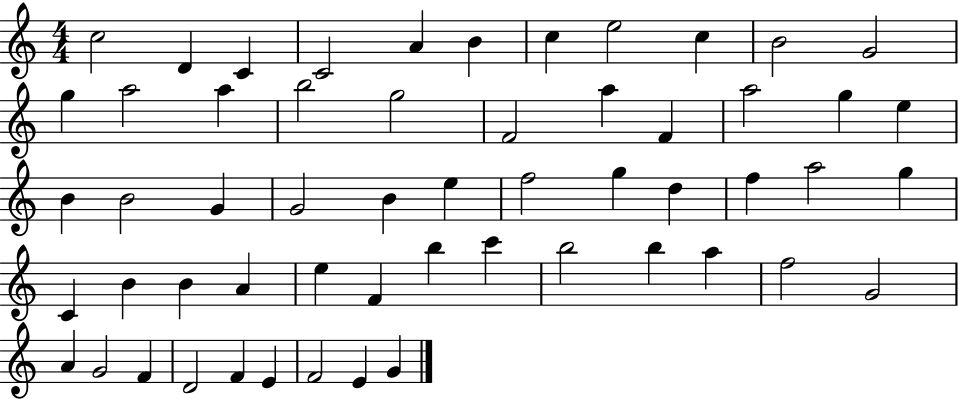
C5/h D4/q C4/q C4/h A4/q B4/q C5/q E5/h C5/q B4/h G4/h G5/q A5/h A5/q B5/h G5/h F4/h A5/q F4/q A5/h G5/q E5/q B4/q B4/h G4/q G4/h B4/q E5/q F5/h G5/q D5/q F5/q A5/h G5/q C4/q B4/q B4/q A4/q E5/q F4/q B5/q C6/q B5/h B5/q A5/q F5/h G4/h A4/q G4/h F4/q D4/h F4/q E4/q F4/h E4/q G4/q